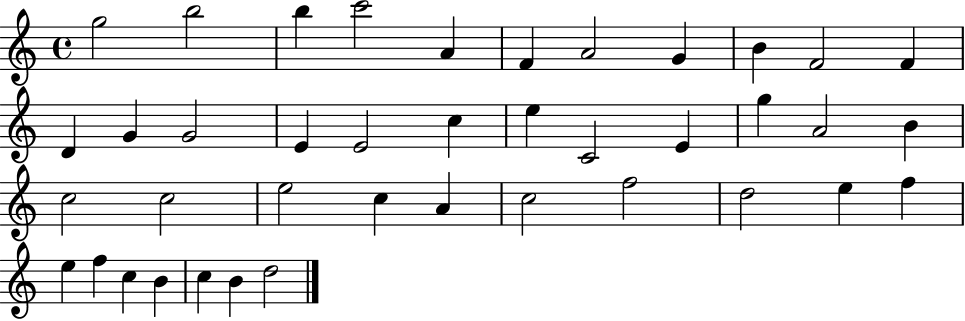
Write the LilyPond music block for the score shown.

{
  \clef treble
  \time 4/4
  \defaultTimeSignature
  \key c \major
  g''2 b''2 | b''4 c'''2 a'4 | f'4 a'2 g'4 | b'4 f'2 f'4 | \break d'4 g'4 g'2 | e'4 e'2 c''4 | e''4 c'2 e'4 | g''4 a'2 b'4 | \break c''2 c''2 | e''2 c''4 a'4 | c''2 f''2 | d''2 e''4 f''4 | \break e''4 f''4 c''4 b'4 | c''4 b'4 d''2 | \bar "|."
}